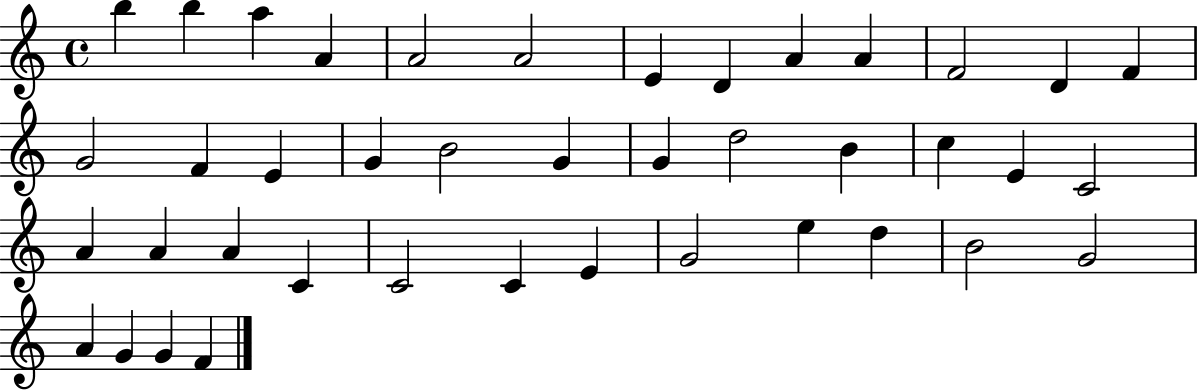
{
  \clef treble
  \time 4/4
  \defaultTimeSignature
  \key c \major
  b''4 b''4 a''4 a'4 | a'2 a'2 | e'4 d'4 a'4 a'4 | f'2 d'4 f'4 | \break g'2 f'4 e'4 | g'4 b'2 g'4 | g'4 d''2 b'4 | c''4 e'4 c'2 | \break a'4 a'4 a'4 c'4 | c'2 c'4 e'4 | g'2 e''4 d''4 | b'2 g'2 | \break a'4 g'4 g'4 f'4 | \bar "|."
}